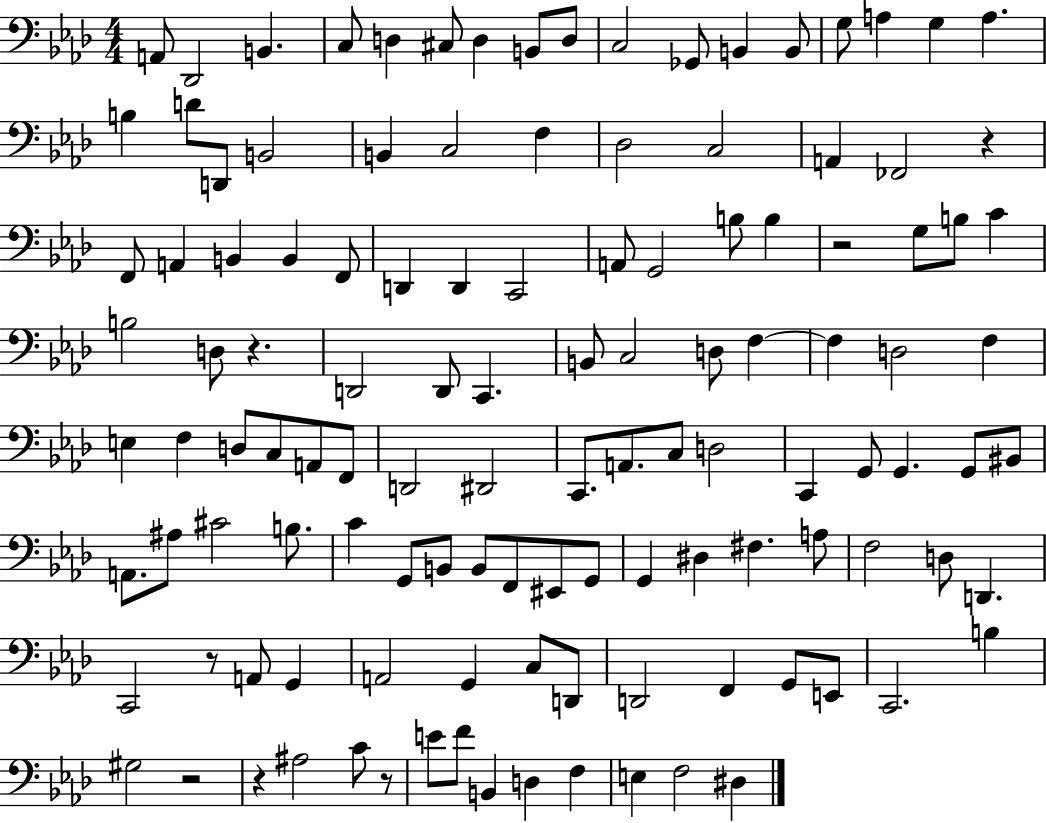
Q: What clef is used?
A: bass